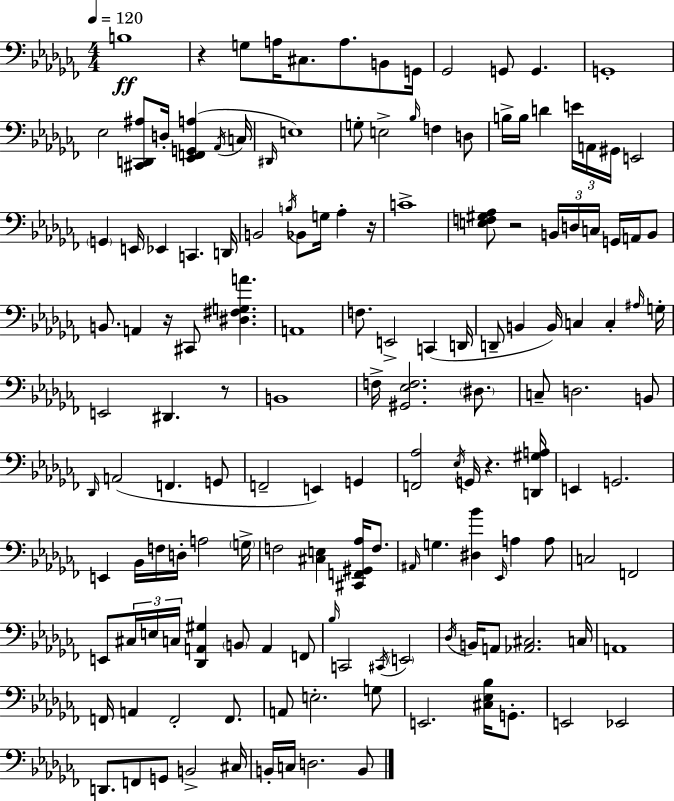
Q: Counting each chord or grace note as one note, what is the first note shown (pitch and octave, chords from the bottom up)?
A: B3